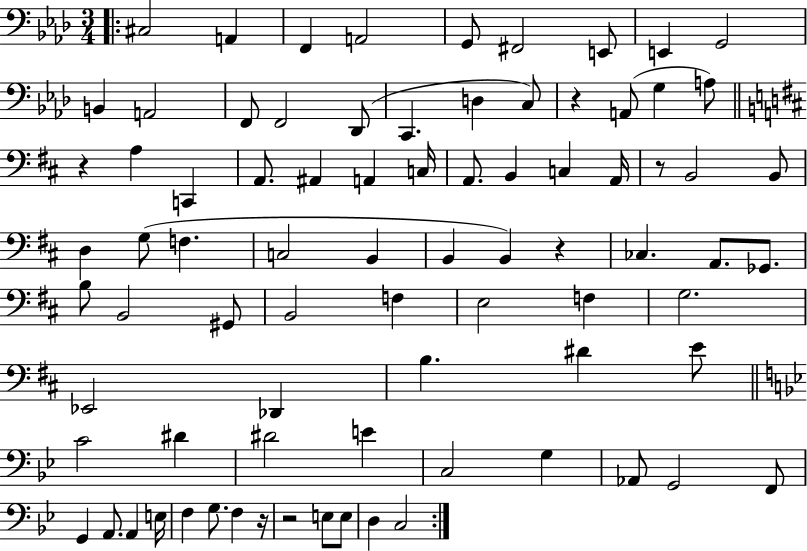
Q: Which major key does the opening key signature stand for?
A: Ab major